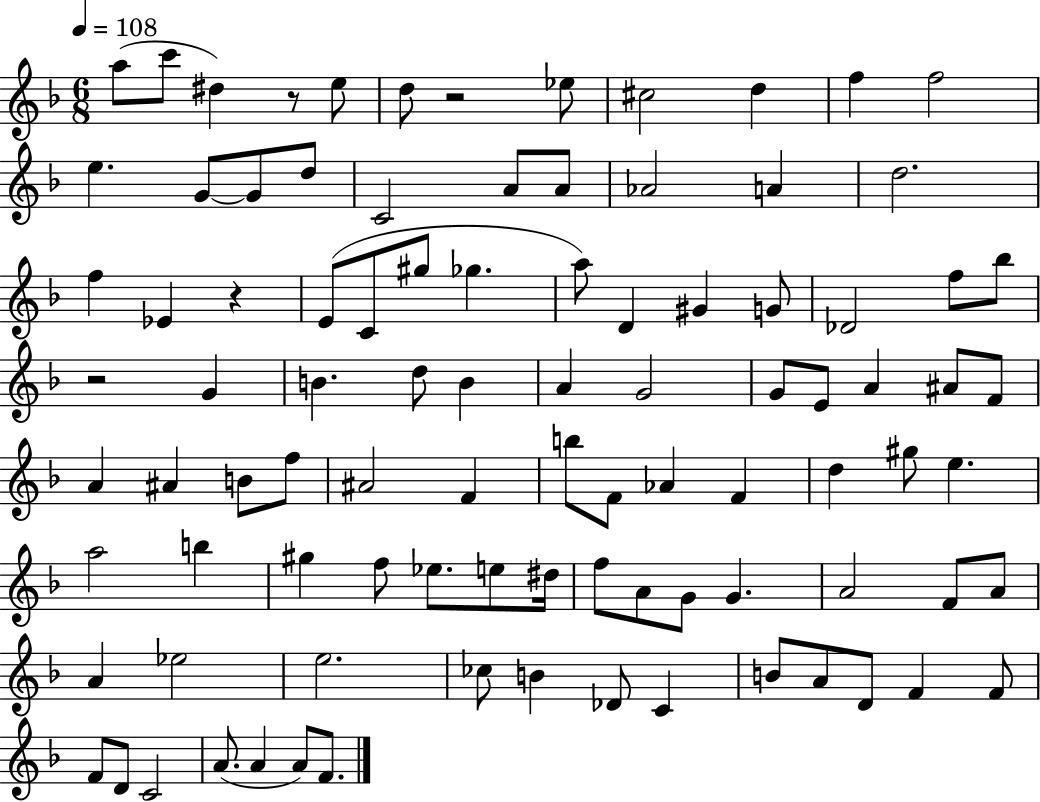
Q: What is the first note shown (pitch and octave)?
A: A5